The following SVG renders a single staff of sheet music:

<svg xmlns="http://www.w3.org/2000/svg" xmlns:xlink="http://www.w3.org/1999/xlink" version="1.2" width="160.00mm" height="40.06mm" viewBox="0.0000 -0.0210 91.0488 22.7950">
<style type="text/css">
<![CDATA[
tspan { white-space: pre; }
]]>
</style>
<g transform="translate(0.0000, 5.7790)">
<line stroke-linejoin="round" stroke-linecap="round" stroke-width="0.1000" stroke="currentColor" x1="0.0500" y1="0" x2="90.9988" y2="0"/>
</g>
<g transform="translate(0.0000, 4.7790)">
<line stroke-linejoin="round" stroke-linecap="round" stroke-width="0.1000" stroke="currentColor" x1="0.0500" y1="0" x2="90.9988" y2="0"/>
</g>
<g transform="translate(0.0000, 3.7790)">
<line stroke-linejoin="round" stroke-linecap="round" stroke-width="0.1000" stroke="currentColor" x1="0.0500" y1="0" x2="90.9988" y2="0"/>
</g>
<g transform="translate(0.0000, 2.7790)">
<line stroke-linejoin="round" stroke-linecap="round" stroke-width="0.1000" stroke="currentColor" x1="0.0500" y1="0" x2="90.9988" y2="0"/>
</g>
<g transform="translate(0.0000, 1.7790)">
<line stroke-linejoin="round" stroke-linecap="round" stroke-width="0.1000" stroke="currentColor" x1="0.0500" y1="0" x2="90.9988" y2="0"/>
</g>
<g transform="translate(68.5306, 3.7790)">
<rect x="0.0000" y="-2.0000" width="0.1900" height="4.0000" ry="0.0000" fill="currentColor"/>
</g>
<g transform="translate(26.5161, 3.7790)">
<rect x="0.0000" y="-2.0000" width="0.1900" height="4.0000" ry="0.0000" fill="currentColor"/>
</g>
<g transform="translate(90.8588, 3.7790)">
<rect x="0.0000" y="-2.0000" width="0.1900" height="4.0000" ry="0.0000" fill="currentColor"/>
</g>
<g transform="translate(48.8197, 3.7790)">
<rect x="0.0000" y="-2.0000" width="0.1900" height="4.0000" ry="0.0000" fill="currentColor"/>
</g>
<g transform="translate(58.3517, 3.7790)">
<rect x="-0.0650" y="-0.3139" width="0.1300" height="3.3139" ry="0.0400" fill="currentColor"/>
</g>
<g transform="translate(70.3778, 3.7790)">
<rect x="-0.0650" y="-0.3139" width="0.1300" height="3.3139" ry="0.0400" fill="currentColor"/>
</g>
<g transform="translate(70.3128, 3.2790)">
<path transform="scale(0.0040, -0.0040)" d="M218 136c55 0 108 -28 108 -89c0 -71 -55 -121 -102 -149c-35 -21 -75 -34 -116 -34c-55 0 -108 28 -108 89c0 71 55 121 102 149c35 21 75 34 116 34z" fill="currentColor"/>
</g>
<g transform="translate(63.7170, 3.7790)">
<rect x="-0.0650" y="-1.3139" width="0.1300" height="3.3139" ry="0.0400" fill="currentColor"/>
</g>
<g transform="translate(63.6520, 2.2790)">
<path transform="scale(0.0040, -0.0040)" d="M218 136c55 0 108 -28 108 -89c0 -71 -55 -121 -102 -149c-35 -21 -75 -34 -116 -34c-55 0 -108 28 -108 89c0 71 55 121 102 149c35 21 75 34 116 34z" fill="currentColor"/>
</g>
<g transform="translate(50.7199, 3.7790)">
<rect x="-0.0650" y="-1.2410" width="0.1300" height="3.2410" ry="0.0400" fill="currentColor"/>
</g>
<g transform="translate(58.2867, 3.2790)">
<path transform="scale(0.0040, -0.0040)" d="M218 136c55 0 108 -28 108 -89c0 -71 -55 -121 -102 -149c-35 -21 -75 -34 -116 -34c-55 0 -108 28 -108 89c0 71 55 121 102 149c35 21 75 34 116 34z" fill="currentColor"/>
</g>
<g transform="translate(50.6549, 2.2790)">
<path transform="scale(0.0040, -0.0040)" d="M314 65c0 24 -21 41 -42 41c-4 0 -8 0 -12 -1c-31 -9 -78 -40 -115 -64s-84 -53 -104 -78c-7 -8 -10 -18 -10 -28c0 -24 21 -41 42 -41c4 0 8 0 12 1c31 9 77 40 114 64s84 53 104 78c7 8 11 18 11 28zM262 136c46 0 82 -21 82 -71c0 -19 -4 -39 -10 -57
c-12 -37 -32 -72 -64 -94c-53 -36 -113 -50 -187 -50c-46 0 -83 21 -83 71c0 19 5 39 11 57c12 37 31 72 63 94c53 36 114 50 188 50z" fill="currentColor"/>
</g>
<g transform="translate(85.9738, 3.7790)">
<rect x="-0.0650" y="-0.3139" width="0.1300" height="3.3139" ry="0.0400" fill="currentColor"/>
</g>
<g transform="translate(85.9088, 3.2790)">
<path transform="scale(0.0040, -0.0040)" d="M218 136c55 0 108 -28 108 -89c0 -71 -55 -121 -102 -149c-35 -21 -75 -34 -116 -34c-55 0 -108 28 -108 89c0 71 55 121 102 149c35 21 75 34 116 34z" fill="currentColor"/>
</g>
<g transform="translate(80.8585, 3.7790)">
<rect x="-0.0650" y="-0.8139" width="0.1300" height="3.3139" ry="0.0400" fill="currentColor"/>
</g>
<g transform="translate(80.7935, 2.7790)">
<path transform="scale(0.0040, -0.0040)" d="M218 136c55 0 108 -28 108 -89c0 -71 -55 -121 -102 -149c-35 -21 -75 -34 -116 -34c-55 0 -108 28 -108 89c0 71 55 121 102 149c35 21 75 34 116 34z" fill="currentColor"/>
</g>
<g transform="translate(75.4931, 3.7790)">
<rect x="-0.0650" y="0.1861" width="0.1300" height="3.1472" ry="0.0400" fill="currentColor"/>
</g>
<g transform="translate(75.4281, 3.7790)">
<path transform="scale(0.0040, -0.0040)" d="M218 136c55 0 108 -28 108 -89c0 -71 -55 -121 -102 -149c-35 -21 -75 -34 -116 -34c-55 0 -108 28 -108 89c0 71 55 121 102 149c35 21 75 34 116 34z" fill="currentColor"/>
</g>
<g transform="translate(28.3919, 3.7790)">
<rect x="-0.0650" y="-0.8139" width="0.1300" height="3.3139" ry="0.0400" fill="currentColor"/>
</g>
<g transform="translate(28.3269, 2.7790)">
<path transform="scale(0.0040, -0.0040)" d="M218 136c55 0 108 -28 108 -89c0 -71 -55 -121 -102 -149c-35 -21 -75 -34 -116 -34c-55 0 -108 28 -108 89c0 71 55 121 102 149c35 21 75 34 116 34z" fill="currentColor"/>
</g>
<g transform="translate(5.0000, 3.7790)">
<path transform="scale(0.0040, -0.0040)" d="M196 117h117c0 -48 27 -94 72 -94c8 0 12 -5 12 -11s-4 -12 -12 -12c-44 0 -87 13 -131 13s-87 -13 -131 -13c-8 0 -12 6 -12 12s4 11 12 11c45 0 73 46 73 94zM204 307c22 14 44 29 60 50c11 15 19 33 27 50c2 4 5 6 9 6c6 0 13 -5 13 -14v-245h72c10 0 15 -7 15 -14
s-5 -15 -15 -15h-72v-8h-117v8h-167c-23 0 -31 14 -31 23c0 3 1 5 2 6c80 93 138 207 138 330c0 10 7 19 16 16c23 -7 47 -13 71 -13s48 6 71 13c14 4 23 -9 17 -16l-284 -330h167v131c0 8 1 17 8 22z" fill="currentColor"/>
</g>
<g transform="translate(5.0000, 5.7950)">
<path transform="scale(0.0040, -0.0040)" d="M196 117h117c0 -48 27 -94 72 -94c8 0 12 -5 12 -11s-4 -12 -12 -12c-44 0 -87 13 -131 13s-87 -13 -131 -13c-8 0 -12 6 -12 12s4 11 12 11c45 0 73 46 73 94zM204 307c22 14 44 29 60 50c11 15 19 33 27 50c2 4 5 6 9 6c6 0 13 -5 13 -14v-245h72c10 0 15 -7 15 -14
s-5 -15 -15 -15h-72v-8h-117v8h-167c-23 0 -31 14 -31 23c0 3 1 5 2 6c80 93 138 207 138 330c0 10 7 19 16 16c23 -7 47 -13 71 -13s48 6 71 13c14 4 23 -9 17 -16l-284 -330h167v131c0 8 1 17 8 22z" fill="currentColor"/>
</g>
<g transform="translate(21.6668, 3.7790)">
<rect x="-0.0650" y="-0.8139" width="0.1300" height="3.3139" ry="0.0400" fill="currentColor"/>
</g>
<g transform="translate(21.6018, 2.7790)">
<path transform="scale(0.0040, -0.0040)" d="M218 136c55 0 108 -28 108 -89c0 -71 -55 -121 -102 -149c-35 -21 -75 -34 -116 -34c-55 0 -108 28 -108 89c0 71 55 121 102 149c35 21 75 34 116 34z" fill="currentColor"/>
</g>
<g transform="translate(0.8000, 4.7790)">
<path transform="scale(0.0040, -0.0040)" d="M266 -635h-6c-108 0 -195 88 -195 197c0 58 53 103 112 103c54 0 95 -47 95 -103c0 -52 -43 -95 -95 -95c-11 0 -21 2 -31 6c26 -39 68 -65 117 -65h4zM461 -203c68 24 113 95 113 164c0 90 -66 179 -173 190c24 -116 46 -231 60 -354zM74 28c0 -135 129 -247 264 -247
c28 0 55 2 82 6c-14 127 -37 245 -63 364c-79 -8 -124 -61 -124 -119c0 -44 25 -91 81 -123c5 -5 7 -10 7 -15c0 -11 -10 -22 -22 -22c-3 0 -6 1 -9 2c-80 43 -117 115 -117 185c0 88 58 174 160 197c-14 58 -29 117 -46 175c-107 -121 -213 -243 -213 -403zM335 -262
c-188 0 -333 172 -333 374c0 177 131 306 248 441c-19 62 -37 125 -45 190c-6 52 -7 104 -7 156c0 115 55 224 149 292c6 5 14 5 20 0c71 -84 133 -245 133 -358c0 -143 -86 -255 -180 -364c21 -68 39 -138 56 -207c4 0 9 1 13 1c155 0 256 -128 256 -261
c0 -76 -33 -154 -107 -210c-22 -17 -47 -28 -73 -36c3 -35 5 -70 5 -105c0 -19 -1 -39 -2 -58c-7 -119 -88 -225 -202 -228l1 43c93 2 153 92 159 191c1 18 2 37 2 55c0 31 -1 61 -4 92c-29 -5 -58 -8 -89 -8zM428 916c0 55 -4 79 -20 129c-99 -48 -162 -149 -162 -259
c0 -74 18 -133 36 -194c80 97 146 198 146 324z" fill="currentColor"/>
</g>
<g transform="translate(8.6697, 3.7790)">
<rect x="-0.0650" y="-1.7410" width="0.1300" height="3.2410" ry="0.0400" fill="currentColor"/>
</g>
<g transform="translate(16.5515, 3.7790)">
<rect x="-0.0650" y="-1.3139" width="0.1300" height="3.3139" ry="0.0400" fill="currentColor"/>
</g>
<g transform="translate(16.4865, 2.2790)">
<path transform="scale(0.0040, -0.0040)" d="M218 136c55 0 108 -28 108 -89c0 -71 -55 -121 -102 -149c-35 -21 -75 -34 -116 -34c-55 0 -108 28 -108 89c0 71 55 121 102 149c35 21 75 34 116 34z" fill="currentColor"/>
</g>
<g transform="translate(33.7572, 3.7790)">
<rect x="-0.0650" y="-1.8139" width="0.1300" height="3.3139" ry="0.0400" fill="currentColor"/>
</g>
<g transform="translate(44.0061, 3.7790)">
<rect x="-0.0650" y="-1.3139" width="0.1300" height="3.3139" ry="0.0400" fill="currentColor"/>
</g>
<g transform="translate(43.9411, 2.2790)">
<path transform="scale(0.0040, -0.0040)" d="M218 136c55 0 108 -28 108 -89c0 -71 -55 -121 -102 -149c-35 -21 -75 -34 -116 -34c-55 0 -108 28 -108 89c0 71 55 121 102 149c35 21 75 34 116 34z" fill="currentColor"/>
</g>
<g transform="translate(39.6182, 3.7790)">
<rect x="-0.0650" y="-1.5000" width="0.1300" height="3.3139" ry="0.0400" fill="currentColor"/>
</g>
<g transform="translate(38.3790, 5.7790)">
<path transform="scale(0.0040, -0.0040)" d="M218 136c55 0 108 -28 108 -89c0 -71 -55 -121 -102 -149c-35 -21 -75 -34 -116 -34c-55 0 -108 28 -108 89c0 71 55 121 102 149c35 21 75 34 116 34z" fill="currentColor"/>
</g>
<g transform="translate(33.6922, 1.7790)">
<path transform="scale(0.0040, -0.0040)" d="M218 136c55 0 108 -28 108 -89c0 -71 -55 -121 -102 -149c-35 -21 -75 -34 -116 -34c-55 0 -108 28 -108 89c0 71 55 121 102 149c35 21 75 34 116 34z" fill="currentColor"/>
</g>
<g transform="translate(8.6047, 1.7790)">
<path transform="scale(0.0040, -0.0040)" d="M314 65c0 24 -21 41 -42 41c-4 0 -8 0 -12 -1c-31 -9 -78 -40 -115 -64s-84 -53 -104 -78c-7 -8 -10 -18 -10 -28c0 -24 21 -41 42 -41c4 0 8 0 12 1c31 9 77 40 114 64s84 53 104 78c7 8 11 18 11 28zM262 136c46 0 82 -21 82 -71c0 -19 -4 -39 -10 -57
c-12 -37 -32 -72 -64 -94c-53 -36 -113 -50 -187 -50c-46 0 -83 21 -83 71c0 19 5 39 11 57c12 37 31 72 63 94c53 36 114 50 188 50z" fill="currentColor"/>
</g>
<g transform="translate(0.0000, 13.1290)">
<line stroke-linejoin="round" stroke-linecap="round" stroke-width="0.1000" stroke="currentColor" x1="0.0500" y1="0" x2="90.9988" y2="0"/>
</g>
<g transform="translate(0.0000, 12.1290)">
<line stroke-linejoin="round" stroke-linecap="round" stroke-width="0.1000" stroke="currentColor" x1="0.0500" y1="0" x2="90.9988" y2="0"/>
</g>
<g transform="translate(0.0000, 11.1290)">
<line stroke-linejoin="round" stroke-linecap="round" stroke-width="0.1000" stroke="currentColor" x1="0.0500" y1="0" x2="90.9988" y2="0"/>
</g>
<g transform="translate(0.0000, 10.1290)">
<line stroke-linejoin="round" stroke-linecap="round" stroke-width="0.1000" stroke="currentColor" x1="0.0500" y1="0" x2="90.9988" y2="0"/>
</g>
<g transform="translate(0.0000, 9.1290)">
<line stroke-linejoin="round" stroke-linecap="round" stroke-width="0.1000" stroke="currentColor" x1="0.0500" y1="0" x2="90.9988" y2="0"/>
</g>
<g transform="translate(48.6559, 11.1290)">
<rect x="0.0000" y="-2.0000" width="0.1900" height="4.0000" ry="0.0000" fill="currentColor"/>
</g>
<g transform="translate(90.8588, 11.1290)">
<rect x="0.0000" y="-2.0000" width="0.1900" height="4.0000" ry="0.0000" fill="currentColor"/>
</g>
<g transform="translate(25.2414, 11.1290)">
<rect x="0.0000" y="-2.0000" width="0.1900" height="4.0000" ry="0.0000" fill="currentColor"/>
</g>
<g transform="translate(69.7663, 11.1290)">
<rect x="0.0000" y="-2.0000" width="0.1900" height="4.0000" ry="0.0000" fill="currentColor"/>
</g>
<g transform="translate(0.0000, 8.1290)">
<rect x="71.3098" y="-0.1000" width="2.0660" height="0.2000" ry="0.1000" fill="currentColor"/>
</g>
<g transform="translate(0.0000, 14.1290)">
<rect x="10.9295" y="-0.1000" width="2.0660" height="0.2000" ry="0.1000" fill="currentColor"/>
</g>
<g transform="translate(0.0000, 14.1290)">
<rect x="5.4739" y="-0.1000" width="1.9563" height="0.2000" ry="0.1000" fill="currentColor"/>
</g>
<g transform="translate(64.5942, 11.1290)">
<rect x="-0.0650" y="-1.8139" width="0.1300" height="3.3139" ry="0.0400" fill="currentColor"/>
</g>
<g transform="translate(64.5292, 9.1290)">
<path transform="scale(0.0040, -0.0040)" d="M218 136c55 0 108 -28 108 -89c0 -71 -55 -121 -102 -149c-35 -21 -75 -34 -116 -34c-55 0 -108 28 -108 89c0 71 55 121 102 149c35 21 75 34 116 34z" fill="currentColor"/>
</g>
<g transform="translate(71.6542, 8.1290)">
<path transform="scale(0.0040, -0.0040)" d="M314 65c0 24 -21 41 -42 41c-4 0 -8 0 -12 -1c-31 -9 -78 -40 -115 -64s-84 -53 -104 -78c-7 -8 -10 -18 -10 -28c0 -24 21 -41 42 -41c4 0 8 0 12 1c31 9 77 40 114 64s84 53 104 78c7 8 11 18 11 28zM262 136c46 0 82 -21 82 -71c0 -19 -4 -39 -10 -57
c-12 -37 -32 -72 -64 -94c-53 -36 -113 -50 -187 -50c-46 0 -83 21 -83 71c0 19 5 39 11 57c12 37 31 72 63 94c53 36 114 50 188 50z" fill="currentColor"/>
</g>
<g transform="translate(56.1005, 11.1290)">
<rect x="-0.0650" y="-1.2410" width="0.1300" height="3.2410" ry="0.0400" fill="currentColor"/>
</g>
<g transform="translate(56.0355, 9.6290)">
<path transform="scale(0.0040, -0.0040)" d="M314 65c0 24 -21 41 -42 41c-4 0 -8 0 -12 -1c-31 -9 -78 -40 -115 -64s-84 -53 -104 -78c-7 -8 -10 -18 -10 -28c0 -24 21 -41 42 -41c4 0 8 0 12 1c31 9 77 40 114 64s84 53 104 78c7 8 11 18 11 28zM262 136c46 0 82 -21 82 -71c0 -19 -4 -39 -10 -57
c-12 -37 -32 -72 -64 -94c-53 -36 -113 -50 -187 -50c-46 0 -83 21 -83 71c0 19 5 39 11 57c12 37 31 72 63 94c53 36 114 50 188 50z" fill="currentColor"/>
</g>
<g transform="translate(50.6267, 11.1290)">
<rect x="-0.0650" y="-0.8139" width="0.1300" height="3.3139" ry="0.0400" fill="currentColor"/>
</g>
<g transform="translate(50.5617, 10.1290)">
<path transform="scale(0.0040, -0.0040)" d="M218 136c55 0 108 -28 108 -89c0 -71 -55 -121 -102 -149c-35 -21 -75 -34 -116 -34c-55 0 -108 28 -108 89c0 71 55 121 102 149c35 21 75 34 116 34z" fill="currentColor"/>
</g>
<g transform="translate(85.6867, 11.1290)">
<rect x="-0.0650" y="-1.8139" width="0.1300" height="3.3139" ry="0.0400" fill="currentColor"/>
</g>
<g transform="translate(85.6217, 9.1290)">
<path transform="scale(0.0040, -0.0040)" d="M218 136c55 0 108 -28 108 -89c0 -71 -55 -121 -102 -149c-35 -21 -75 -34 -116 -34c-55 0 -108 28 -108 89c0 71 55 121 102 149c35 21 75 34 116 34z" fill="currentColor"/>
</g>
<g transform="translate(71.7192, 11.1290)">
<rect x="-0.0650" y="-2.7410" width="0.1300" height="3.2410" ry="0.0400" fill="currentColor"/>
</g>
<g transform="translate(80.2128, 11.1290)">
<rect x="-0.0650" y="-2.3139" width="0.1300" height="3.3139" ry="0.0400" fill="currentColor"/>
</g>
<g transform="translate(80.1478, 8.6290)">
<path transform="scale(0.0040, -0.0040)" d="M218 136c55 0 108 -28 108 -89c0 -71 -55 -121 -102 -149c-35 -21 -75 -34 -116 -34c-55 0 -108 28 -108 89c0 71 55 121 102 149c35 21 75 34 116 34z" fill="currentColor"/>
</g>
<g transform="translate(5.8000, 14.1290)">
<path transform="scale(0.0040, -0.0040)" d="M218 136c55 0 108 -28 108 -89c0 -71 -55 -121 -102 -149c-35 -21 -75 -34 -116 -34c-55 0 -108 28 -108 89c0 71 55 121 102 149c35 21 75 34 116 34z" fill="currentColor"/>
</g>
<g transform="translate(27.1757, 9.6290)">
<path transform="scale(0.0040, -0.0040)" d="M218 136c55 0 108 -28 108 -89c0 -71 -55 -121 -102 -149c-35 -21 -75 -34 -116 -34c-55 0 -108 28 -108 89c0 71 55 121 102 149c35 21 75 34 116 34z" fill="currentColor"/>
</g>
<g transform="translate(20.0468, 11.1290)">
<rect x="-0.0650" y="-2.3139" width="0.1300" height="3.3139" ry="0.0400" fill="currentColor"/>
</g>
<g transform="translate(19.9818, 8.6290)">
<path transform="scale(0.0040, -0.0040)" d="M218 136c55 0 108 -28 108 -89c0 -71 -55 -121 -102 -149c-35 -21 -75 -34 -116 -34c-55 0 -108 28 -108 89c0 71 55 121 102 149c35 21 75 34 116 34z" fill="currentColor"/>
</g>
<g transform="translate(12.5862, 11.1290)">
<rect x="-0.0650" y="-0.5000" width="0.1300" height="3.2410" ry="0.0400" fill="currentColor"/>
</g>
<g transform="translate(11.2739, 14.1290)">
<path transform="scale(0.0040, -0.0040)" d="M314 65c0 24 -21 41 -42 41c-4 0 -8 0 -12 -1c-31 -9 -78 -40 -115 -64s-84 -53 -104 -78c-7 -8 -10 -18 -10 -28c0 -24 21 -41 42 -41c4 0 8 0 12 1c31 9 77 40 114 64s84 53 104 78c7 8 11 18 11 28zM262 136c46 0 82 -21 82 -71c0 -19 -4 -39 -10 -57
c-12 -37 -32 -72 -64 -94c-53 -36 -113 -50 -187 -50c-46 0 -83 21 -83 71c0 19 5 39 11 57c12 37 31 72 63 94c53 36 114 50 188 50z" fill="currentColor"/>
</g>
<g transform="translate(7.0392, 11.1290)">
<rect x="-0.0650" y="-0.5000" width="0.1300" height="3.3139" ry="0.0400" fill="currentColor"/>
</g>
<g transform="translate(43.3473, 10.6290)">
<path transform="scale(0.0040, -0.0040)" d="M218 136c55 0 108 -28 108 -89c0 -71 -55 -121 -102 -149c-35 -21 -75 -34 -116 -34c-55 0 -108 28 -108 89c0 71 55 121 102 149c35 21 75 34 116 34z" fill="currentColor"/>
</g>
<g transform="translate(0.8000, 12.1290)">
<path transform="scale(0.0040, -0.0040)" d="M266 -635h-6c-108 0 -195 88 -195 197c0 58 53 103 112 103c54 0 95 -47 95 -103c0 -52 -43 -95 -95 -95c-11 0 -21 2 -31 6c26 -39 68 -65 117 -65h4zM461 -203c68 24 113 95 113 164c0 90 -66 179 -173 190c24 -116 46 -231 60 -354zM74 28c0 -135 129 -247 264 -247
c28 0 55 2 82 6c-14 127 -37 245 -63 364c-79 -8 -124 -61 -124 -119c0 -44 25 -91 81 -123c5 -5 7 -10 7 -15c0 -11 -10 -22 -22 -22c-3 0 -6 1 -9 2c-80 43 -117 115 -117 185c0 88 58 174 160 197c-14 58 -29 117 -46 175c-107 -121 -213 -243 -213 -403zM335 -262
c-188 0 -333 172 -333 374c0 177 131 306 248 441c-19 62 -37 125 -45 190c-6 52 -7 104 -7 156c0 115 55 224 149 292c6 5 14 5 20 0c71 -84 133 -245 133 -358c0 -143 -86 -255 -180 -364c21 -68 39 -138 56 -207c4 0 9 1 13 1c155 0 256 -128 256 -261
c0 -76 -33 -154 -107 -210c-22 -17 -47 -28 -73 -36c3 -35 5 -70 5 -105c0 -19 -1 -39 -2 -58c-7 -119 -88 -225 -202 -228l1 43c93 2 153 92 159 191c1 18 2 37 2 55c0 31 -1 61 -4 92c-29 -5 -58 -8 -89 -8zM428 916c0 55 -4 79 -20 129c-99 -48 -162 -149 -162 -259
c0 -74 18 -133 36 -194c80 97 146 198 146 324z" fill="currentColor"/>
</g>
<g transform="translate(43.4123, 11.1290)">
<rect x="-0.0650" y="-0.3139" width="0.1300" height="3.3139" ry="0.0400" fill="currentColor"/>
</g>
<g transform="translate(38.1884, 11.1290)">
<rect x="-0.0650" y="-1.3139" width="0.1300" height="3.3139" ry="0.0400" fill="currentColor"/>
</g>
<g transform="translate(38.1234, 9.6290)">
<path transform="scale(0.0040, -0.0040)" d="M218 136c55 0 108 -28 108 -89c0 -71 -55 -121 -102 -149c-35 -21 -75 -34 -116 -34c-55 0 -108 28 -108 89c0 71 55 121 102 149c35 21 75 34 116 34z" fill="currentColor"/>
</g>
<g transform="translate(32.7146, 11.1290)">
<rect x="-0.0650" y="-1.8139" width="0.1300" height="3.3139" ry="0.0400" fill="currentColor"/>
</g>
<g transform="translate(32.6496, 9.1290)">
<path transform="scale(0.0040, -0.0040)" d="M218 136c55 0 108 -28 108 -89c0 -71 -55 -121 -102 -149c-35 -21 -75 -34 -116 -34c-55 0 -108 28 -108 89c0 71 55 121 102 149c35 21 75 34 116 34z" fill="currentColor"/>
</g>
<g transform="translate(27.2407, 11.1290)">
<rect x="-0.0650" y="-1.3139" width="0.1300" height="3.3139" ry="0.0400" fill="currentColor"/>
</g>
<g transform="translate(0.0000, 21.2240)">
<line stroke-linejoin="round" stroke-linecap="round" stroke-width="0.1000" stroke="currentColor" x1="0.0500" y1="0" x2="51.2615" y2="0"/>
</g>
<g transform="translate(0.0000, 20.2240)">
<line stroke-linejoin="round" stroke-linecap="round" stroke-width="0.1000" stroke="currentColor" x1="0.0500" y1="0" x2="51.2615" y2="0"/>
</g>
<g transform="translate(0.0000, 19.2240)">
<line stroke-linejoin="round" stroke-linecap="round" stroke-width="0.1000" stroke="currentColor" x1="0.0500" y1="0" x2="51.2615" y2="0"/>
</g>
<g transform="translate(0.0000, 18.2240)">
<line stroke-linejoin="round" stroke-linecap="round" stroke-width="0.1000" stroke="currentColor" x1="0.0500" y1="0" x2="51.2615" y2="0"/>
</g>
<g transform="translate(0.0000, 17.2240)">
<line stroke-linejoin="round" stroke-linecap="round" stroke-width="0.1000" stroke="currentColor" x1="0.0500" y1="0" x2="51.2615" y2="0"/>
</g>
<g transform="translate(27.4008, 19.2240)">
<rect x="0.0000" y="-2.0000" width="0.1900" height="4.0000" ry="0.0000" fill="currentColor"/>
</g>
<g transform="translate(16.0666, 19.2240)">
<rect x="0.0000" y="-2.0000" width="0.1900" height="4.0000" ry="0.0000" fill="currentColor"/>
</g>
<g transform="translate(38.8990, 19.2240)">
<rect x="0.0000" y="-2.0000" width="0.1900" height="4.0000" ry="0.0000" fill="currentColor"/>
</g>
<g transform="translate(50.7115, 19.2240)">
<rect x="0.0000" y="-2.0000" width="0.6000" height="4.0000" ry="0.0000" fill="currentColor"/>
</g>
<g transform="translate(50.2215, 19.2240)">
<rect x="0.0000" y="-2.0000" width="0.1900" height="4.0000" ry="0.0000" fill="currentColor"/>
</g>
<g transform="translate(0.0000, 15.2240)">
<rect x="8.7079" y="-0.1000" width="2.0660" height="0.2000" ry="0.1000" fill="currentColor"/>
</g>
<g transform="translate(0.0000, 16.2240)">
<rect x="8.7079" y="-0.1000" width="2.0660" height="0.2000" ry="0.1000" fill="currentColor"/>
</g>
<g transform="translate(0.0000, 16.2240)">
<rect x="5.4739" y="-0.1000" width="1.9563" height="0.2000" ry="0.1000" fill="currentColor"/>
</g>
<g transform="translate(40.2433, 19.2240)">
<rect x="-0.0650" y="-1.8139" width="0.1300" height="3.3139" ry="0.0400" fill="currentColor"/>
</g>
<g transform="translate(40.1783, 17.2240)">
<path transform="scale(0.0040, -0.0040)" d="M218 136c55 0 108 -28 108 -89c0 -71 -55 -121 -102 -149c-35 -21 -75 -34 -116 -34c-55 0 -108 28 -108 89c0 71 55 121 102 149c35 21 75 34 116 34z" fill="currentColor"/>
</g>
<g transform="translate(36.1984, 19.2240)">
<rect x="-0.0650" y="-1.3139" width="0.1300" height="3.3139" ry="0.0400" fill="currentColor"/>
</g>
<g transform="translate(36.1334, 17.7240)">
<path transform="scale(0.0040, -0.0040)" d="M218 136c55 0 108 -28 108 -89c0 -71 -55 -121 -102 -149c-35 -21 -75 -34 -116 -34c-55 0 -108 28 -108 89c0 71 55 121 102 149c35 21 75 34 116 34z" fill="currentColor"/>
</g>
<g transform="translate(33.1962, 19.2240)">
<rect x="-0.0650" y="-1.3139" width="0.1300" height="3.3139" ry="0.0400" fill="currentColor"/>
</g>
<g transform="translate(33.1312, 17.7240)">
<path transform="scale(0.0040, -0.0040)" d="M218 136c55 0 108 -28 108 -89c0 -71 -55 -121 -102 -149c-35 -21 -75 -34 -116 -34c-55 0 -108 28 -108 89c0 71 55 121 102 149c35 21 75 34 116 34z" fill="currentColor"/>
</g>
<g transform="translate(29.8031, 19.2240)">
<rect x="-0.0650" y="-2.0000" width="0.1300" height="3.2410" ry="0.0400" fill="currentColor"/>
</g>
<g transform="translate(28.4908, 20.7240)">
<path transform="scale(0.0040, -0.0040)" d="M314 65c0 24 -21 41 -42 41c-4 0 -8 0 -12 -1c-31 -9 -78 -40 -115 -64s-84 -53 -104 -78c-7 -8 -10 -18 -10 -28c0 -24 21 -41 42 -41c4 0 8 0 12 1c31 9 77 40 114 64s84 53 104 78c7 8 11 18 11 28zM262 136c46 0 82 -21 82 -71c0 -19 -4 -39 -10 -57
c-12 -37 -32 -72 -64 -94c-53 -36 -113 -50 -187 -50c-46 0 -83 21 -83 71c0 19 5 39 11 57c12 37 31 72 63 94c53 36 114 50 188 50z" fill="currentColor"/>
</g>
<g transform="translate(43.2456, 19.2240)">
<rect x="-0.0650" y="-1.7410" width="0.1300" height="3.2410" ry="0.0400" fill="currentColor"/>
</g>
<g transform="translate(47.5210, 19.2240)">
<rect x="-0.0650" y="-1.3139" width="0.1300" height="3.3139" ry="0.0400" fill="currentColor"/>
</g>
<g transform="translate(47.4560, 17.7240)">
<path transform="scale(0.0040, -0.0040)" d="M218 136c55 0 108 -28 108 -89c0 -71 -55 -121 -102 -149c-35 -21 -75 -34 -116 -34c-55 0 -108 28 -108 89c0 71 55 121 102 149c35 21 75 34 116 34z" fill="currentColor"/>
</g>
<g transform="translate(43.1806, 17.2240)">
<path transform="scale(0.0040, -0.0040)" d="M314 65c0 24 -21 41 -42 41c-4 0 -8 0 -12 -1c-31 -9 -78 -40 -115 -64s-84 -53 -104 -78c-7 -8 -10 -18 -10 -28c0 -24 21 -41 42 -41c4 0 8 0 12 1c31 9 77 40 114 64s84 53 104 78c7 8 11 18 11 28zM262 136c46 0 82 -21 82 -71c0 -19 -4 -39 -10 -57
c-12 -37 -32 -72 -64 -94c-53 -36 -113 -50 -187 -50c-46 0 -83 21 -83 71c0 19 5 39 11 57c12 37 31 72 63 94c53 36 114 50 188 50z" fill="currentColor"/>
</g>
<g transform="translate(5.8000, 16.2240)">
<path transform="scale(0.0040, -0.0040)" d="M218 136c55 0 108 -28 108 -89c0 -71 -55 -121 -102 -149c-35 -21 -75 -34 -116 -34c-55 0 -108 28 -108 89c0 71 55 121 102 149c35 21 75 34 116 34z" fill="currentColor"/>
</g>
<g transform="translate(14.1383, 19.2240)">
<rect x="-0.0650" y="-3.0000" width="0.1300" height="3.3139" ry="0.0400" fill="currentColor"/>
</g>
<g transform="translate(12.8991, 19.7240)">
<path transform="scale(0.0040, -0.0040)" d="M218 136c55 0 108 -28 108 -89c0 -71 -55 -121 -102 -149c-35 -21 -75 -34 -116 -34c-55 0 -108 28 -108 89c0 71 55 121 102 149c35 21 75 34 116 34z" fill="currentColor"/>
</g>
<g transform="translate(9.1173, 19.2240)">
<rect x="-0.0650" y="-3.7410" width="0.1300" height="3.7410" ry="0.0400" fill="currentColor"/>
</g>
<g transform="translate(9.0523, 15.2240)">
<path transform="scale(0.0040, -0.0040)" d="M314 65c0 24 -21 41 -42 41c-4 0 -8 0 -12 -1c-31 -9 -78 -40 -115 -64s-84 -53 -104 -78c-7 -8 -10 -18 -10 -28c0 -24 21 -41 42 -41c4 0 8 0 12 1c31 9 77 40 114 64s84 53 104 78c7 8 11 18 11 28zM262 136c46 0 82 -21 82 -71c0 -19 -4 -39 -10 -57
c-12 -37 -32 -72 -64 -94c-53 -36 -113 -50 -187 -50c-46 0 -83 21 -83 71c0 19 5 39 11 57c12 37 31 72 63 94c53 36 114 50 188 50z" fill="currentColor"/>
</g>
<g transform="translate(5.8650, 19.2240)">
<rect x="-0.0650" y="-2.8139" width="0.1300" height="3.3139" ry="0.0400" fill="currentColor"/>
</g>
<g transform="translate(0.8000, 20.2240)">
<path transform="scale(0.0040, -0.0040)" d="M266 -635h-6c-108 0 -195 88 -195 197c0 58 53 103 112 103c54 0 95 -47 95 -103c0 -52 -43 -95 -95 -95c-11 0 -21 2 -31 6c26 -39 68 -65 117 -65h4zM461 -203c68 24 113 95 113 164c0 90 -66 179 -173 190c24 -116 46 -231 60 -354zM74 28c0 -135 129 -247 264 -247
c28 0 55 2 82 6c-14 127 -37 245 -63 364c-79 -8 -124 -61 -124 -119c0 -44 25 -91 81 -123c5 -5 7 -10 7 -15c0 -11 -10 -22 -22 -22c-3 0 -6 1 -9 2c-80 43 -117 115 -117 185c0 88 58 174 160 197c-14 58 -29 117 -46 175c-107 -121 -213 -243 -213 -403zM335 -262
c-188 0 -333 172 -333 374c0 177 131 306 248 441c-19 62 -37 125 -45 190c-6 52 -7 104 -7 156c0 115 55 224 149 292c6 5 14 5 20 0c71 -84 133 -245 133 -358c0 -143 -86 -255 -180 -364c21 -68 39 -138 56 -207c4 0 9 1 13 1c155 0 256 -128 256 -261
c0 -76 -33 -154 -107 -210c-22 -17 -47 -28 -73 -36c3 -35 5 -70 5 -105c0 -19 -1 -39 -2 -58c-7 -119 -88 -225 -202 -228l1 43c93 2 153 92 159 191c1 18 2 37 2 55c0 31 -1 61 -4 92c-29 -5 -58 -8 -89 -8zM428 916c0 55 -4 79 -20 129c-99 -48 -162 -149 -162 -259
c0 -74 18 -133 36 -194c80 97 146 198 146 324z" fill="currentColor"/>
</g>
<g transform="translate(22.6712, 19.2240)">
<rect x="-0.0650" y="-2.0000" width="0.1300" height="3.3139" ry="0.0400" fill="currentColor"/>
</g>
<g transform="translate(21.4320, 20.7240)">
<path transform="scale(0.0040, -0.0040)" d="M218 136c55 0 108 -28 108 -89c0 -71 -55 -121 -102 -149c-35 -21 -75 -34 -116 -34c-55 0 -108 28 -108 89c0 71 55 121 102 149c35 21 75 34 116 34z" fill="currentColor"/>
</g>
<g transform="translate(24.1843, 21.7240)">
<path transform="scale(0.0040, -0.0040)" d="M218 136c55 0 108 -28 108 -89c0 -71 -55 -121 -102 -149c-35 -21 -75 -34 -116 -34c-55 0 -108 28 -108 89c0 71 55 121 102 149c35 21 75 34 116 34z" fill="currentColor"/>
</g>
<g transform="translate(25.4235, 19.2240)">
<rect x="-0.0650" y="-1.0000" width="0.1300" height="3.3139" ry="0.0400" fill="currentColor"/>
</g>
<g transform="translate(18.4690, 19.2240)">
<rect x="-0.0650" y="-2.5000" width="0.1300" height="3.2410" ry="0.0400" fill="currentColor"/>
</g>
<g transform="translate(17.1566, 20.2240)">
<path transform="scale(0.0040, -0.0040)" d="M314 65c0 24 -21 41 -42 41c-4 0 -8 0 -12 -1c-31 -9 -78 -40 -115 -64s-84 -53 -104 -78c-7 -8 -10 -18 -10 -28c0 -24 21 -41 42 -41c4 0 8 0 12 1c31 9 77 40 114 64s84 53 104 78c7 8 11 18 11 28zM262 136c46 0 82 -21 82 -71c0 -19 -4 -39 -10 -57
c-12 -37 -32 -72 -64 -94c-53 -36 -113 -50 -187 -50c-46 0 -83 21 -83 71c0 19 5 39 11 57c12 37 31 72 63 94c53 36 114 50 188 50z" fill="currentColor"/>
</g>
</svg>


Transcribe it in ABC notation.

X:1
T:
M:4/4
L:1/8
K:C
f4 e2 d2 | d2 f2 E2 e2 | e4 c2 e2 | c2 B2 d2 c2 |
C2 C4 g2 | e2 f2 e2 c2 | d2 e4 f2 | a4 g2 f2 |
a2 c'4 A2 | G4 F2 D2 | F4 e2 e2 | f2 f4 e2 |]